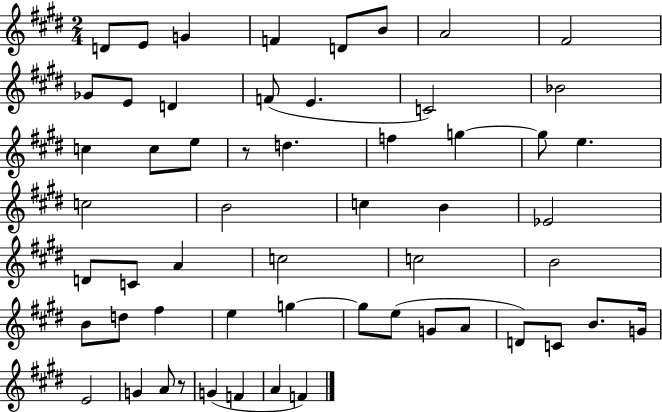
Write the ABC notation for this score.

X:1
T:
M:2/4
L:1/8
K:E
=D E =G2 | =F2 =D B | A4 | F4 |
_G E =D2 | (=F E3 | =C4) | _B4 |
=c2 =c e | z =d3 | =f2 =g2- | =g e3 |
=c4 | B4 | =c2 B2 | _E4 |
=D =C A2 | =c4 | =c4 | B4 |
B =d f2 | e2 =g2- | =g (e =G A | =D) =C B3/2 =G/2 |
E4 | =G2 A z | (=G2 =F2 | A2 =F2) |]